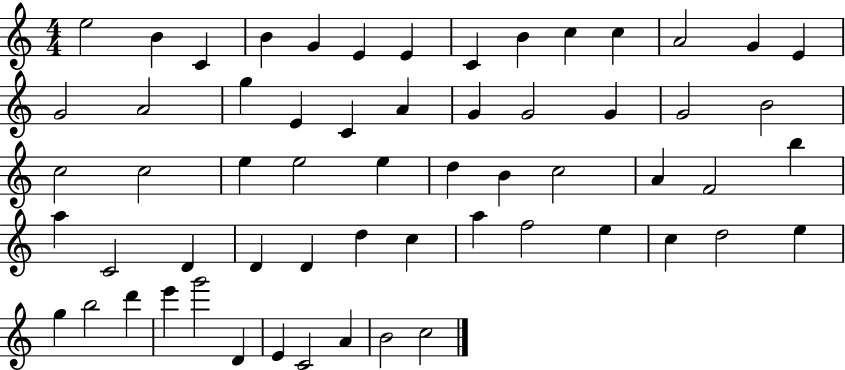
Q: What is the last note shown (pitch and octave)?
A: C5